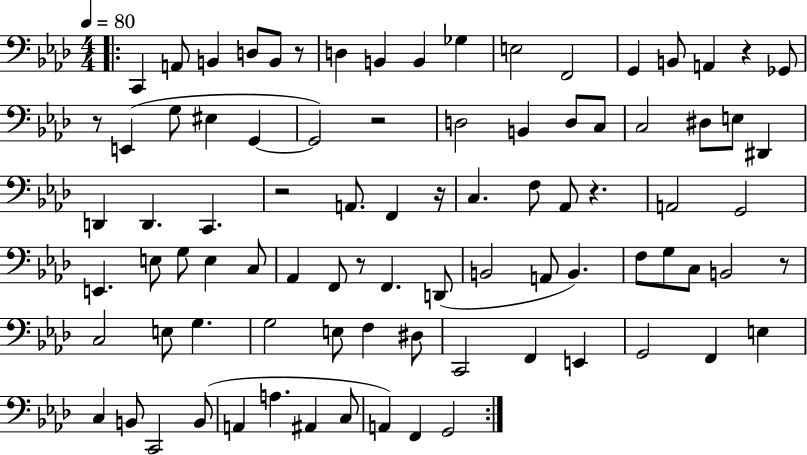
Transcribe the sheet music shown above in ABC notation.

X:1
T:
M:4/4
L:1/8
Q:1/4=80
K:Ab clef=bass
|: C,,2 =A,, =B,,2 =D, =B,, z | =D,2 =B,,2 =B,,2 _G,2 | =E,4 F,,4 | G,,2 =B,, =A,,2 z2 _G,, |
z (=E,,2 G, ^E,2 G,,2- | G,,4) z4 | =D,4 =B,,2 =D, C, | C,4 ^D, =E, ^D,,2 |
=D,,2 =D,,3 C,,3 | z4 =A,,3/2 F,,2 z/2 | C,3 F, A,, z3 | =A,,4 G,,4 |
=E,,3 =E, G, =E,2 C, | A,,2 F,, z F,,3 (=D,, | =B,,4 =A,, =B,,3) | F, G, C, =B,,4 z |
C,4 =E, G,3 | G,4 =E, F,2 ^D, | C,,4 F,,2 =E,,2 | G,,4 F,,2 =E,2 |
C,2 =B,, C,,4 (=B,, | =A,,2 =A,3 ^A,,2 C, | =A,,2) F,,2 G,,4 :|